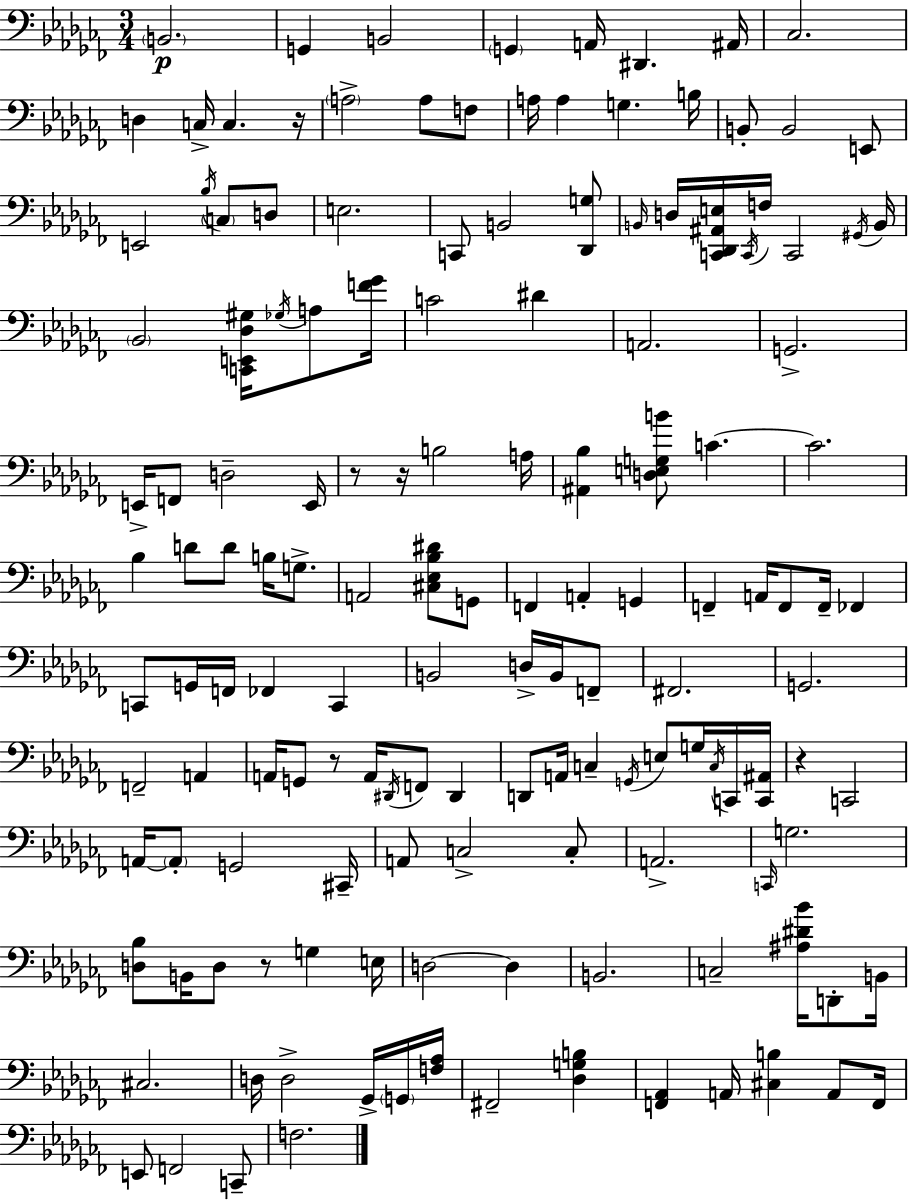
X:1
T:
M:3/4
L:1/8
K:Abm clef=bass
!p!=B,,6 | =G,,2 =B,,4 | =G,,2 =A,,/2 ^D,,3 ^A,,/2 | C,6 |
=D,2 !accent!=C,/2 =C,3 z/2 | !accent!=A,4 =A, =F, | =A,/2 =A,2 =G,3 =B,/2 | .=B,, =B,,4 =E,, |
=E,,4 {/B,/2} =C, =D, | =E,6 | =C,, =B,,4 [D,,=G,] | {=B,,/2} =D,/2 [=C,,_D,,^A,,=E,]/2 {/=C,,/2} =F,/2 =C,,4 {/^G,,/2} =B,,/2 |
B,,4 [=C,,=E,,D,^G,]/2 {/_G,/2} =A, [=F_G]/2 | =C4 ^D2 | =A,,6 | !accent!=G,,6 |
!accent!=E,,/2 =F,, !tenuto!=D,4 =E,,/2 | z z/2 =B,4 =A,/2 | [^A,,B,]2 [=D,=E,=G,=B] =C3- | =C6 |
B,2 =D =D =B,/2 !accent!=G,3/2 | =A,,4 [^C,E,B,^D] =G,, | =F,,2 .=A,,2 =G,,2 | !tenuto!=F,,2 =A,,/2 =F,, !tenuto!=F,,/2 _F,,2 |
=C,, =G,,/2 =F,,/2 _F,,2 =C,,2 | =B,,4 !accent!=D,/2 =B,,/2 !tenuto!=F,, | ^F,,6 | =G,,6 |
!tenuto!=F,,4 =A,,2 | =A,,/2 =G,, z =A,,/2 {/^D,,/2} =F,, ^D,,2 | =D,, =A,,/2 !tenuto!=C,2 {/=G,,/2} =E, =G,/2 {/=C,/2} =C,,/2 [=C,,^A,,]/2 | z2 =C,,4 |
=A,,/2- .=A,, =G,,4 !tenuto!^C,,/2 | =A,, !accent!=C,4 .=C, | !accent!=A,,6 | {=C,,/2} =G,6 |
[=D,B,] =B,,/2 =D, z =G,2 =E,/2 | =D,4- =D,2 | =B,,6 | !tenuto!=C,4 [^A,^DB]/2 .=D,, =B,,/2 |
^C,6 | =D,/2 !accent!=D,4 !accent!G,,/2 =G,,/2 [=F,A,]/2 | !tenuto!^F,,4 [D,=G,=B,]2 | [=F,,A,,]2 =A,,/2 [^C,=B,]2 =A,, =F,,/2 |
=E,, =F,,4 !tenuto!=C,, | =F,6 |]